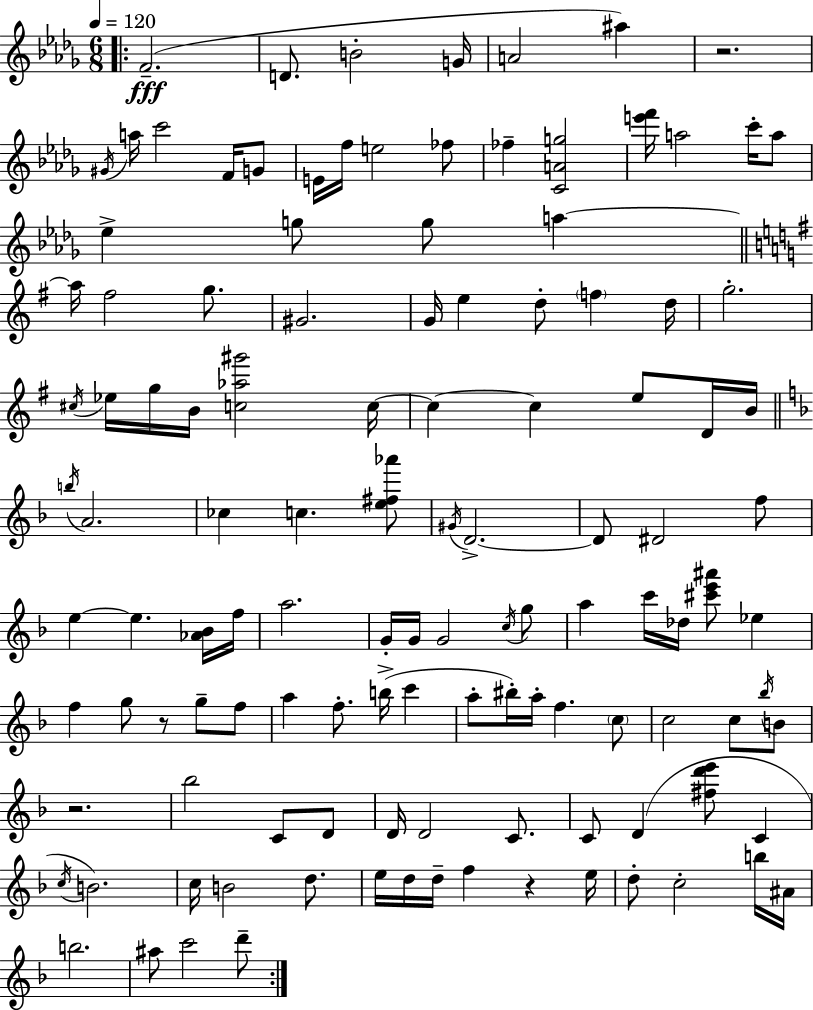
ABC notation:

X:1
T:
M:6/8
L:1/8
Q:1/4=120
K:Bbm
|: (!fff!!tenuto!F6 | =D3/2 .=B4 =G/2 | =A4 ^a2) | z6 |
{/^G/2} =a/2 c'4 F/2 =G | =E/2 f/2 =e4 _f | !tenuto!_f2 [C=A=g]4 | [=e'f']/2 =a4 .c'/2 =a |
!accent!e2 =g =g =a2- ||
K:G
a/2 f4 g3/2 | ^G6 | G/2 e2 .d =f2 d/2 | .g6 |
{/^c/2} _e/2 g/2 B/2 [=c_a^g']4 =c/2- | c2- c2 e D/2 B/2 ||
K:F
{/=b/2} A6 | _c2 =c3 [e^f_a'] | {/^G/2} !accent!D6- | D ^D4 f |
e2- e3 [_AB]/2 f/2 | a6 | .G/2 G/2 G4 {/c/2} g | a2 c'/2 _d/2 [^c'e'^a'] _e2 |
f2 g z !tenuto!g f | a2 .f3/2 (!accent!=b/2 c'2 | .a .^b/2) .a/2 f3 c | c4 c {/b/2} =B |
z6 | b4 C D | D/2 D4 C3/2 | C (D2 [^fd'e'] C2 |
{/c/2} =B6) | c/2 =B4 d3/2 | e/2 d/2 !tenuto!d/2 f2 z2 e/2 | .d .c4 =b/2 ^A/2 |
=b6 | ^a c'4 !tenuto!d' :|